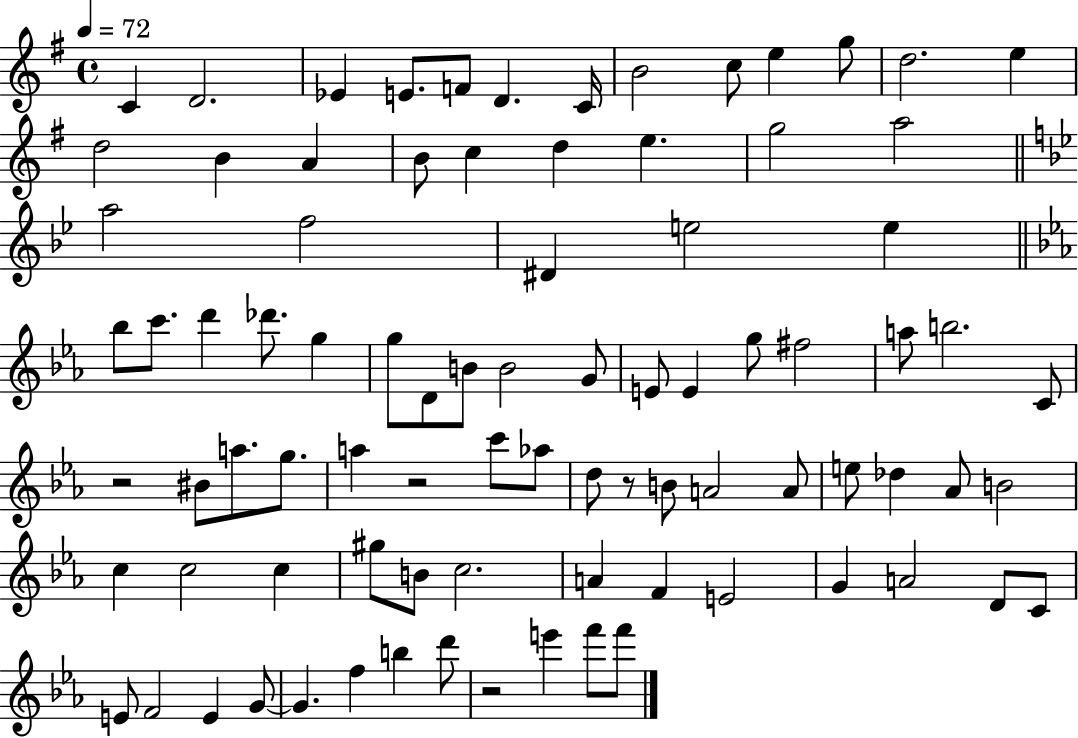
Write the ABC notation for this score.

X:1
T:
M:C
L:1/8
Q:1/4=72
K:G
C2 D6 | _E2 =E3/2 =F D3 C/2 | B4 c e2 g | d6 e2 |
d4 B2 A2 | B c2 d2 e3 | g4 a4 ||
K:Gm
a4 f4 | ^D2 =e4 =e2 ||
K:Eb
b c'3/2 d'2 _d'3/2 g2 | g D =B =B4 G | =E =E2 g ^f4 | =a =b6 C |
z4 ^B =a3/2 g3/2 | =a2 z4 c' _a | d z =B =A4 =A | =e _d2 A =B4 |
c2 c4 c2 | ^g =B c6 | =A2 F2 =E4 | G2 =A4 D C |
=E F4 =E2 G- | G3 f2 =b2 d' | z4 =e'2 f' f' |]